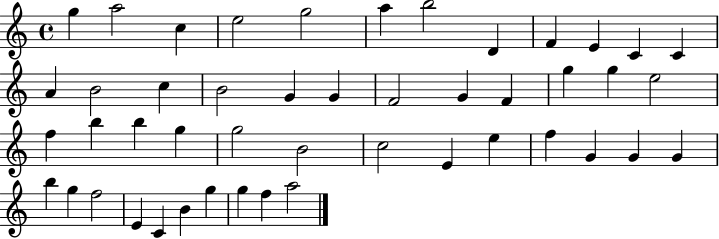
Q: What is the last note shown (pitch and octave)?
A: A5